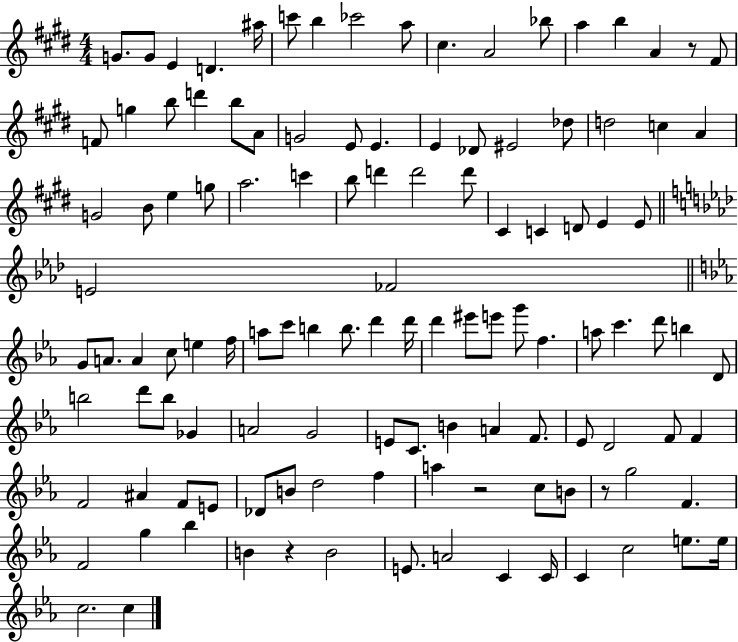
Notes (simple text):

G4/e. G4/e E4/q D4/q. A#5/s C6/e B5/q Cb6/h A5/e C#5/q. A4/h Bb5/e A5/q B5/q A4/q R/e F#4/e F4/e G5/q B5/e D6/q B5/e A4/e G4/h E4/e E4/q. E4/q Db4/e E#4/h Db5/e D5/h C5/q A4/q G4/h B4/e E5/q G5/e A5/h. C6/q B5/e D6/q D6/h D6/e C#4/q C4/q D4/e E4/q E4/e E4/h Fb4/h G4/e A4/e. A4/q C5/e E5/q F5/s A5/e C6/e B5/q B5/e. D6/q D6/s D6/q E#6/e E6/e G6/e F5/q. A5/e C6/q. D6/e B5/q D4/e B5/h D6/e B5/e Gb4/q A4/h G4/h E4/e C4/e. B4/q A4/q F4/e. Eb4/e D4/h F4/e F4/q F4/h A#4/q F4/e E4/e Db4/e B4/e D5/h F5/q A5/q R/h C5/e B4/e R/e G5/h F4/q. F4/h G5/q Bb5/q B4/q R/q B4/h E4/e. A4/h C4/q C4/s C4/q C5/h E5/e. E5/s C5/h. C5/q